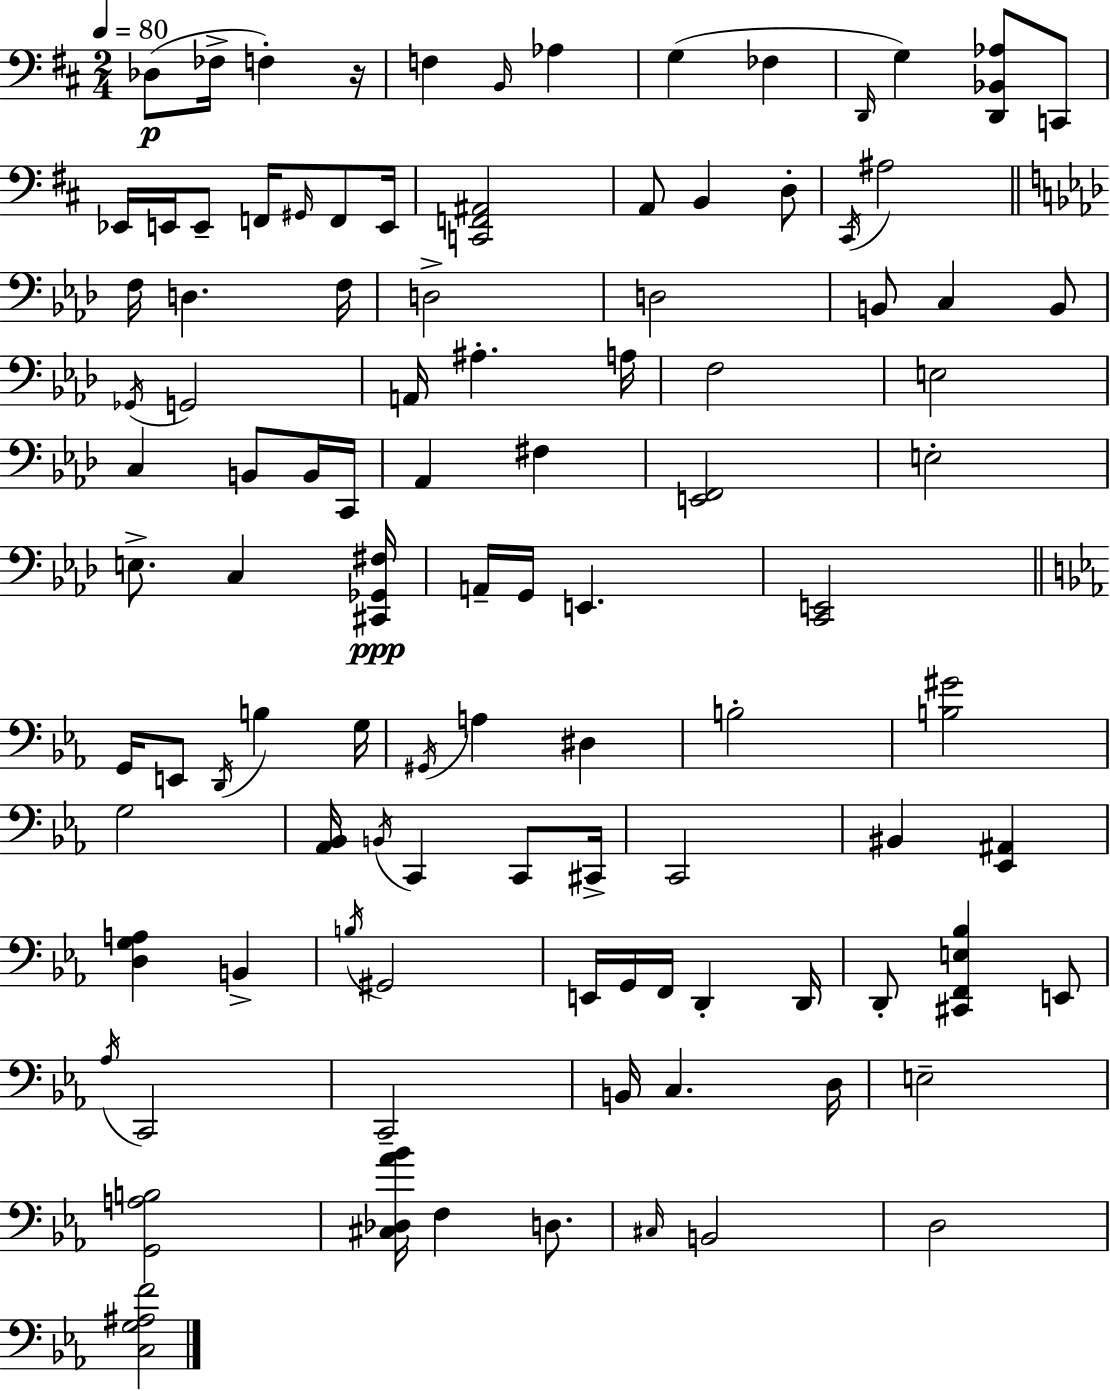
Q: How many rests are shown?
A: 1